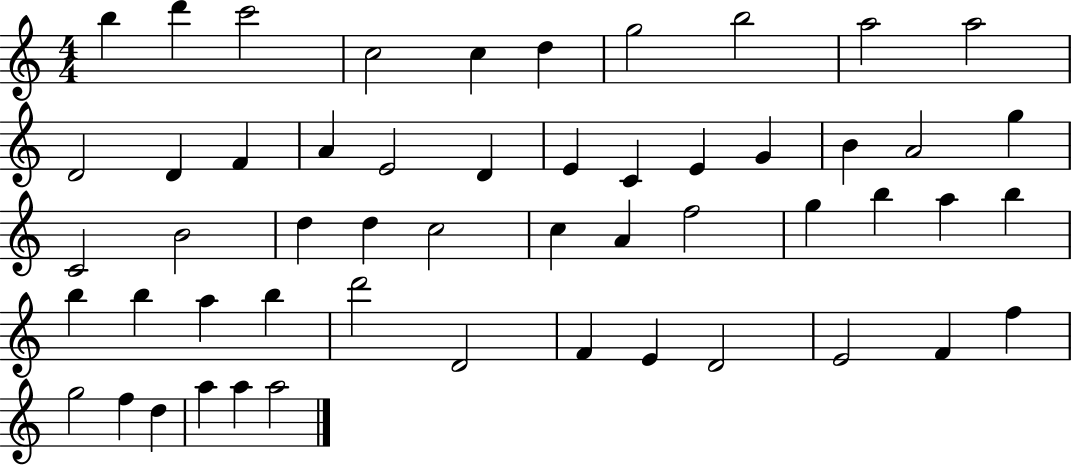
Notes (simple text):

B5/q D6/q C6/h C5/h C5/q D5/q G5/h B5/h A5/h A5/h D4/h D4/q F4/q A4/q E4/h D4/q E4/q C4/q E4/q G4/q B4/q A4/h G5/q C4/h B4/h D5/q D5/q C5/h C5/q A4/q F5/h G5/q B5/q A5/q B5/q B5/q B5/q A5/q B5/q D6/h D4/h F4/q E4/q D4/h E4/h F4/q F5/q G5/h F5/q D5/q A5/q A5/q A5/h